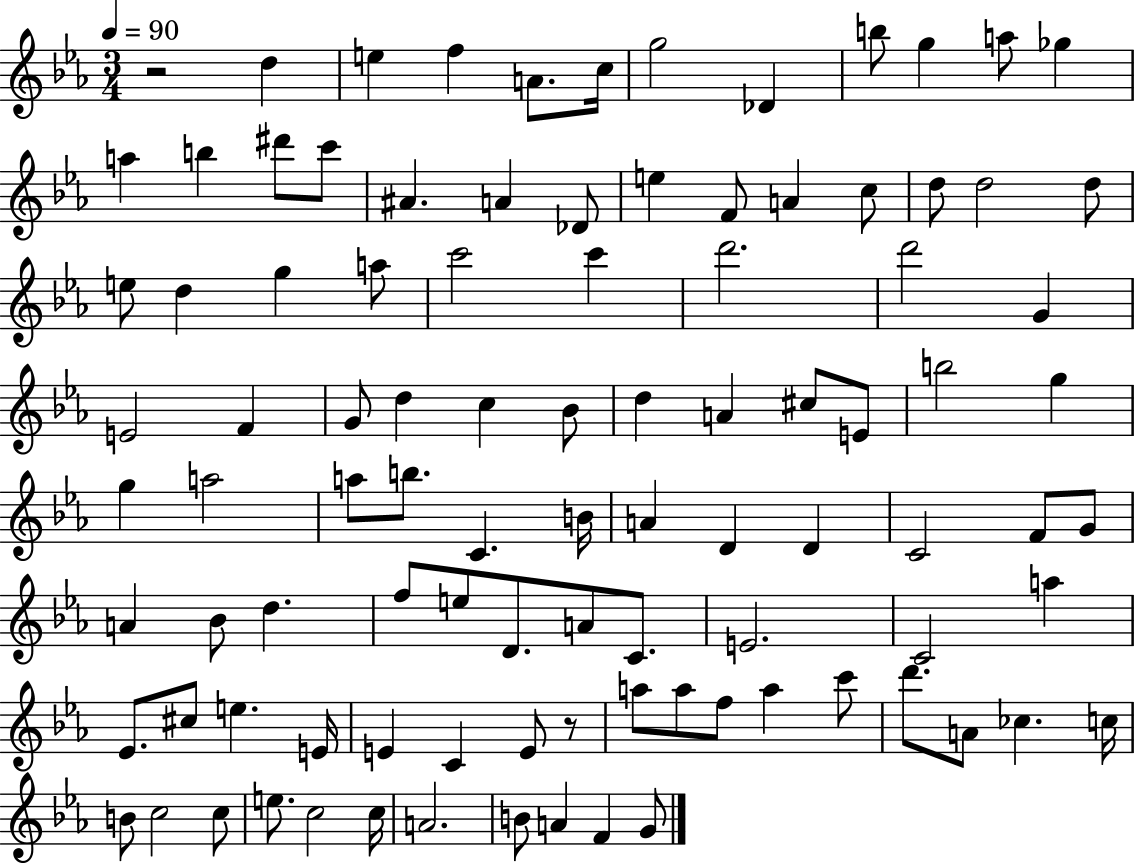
{
  \clef treble
  \numericTimeSignature
  \time 3/4
  \key ees \major
  \tempo 4 = 90
  r2 d''4 | e''4 f''4 a'8. c''16 | g''2 des'4 | b''8 g''4 a''8 ges''4 | \break a''4 b''4 dis'''8 c'''8 | ais'4. a'4 des'8 | e''4 f'8 a'4 c''8 | d''8 d''2 d''8 | \break e''8 d''4 g''4 a''8 | c'''2 c'''4 | d'''2. | d'''2 g'4 | \break e'2 f'4 | g'8 d''4 c''4 bes'8 | d''4 a'4 cis''8 e'8 | b''2 g''4 | \break g''4 a''2 | a''8 b''8. c'4. b'16 | a'4 d'4 d'4 | c'2 f'8 g'8 | \break a'4 bes'8 d''4. | f''8 e''8 d'8. a'8 c'8. | e'2. | c'2 a''4 | \break ees'8. cis''8 e''4. e'16 | e'4 c'4 e'8 r8 | a''8 a''8 f''8 a''4 c'''8 | d'''8. a'8 ces''4. c''16 | \break b'8 c''2 c''8 | e''8. c''2 c''16 | a'2. | b'8 a'4 f'4 g'8 | \break \bar "|."
}